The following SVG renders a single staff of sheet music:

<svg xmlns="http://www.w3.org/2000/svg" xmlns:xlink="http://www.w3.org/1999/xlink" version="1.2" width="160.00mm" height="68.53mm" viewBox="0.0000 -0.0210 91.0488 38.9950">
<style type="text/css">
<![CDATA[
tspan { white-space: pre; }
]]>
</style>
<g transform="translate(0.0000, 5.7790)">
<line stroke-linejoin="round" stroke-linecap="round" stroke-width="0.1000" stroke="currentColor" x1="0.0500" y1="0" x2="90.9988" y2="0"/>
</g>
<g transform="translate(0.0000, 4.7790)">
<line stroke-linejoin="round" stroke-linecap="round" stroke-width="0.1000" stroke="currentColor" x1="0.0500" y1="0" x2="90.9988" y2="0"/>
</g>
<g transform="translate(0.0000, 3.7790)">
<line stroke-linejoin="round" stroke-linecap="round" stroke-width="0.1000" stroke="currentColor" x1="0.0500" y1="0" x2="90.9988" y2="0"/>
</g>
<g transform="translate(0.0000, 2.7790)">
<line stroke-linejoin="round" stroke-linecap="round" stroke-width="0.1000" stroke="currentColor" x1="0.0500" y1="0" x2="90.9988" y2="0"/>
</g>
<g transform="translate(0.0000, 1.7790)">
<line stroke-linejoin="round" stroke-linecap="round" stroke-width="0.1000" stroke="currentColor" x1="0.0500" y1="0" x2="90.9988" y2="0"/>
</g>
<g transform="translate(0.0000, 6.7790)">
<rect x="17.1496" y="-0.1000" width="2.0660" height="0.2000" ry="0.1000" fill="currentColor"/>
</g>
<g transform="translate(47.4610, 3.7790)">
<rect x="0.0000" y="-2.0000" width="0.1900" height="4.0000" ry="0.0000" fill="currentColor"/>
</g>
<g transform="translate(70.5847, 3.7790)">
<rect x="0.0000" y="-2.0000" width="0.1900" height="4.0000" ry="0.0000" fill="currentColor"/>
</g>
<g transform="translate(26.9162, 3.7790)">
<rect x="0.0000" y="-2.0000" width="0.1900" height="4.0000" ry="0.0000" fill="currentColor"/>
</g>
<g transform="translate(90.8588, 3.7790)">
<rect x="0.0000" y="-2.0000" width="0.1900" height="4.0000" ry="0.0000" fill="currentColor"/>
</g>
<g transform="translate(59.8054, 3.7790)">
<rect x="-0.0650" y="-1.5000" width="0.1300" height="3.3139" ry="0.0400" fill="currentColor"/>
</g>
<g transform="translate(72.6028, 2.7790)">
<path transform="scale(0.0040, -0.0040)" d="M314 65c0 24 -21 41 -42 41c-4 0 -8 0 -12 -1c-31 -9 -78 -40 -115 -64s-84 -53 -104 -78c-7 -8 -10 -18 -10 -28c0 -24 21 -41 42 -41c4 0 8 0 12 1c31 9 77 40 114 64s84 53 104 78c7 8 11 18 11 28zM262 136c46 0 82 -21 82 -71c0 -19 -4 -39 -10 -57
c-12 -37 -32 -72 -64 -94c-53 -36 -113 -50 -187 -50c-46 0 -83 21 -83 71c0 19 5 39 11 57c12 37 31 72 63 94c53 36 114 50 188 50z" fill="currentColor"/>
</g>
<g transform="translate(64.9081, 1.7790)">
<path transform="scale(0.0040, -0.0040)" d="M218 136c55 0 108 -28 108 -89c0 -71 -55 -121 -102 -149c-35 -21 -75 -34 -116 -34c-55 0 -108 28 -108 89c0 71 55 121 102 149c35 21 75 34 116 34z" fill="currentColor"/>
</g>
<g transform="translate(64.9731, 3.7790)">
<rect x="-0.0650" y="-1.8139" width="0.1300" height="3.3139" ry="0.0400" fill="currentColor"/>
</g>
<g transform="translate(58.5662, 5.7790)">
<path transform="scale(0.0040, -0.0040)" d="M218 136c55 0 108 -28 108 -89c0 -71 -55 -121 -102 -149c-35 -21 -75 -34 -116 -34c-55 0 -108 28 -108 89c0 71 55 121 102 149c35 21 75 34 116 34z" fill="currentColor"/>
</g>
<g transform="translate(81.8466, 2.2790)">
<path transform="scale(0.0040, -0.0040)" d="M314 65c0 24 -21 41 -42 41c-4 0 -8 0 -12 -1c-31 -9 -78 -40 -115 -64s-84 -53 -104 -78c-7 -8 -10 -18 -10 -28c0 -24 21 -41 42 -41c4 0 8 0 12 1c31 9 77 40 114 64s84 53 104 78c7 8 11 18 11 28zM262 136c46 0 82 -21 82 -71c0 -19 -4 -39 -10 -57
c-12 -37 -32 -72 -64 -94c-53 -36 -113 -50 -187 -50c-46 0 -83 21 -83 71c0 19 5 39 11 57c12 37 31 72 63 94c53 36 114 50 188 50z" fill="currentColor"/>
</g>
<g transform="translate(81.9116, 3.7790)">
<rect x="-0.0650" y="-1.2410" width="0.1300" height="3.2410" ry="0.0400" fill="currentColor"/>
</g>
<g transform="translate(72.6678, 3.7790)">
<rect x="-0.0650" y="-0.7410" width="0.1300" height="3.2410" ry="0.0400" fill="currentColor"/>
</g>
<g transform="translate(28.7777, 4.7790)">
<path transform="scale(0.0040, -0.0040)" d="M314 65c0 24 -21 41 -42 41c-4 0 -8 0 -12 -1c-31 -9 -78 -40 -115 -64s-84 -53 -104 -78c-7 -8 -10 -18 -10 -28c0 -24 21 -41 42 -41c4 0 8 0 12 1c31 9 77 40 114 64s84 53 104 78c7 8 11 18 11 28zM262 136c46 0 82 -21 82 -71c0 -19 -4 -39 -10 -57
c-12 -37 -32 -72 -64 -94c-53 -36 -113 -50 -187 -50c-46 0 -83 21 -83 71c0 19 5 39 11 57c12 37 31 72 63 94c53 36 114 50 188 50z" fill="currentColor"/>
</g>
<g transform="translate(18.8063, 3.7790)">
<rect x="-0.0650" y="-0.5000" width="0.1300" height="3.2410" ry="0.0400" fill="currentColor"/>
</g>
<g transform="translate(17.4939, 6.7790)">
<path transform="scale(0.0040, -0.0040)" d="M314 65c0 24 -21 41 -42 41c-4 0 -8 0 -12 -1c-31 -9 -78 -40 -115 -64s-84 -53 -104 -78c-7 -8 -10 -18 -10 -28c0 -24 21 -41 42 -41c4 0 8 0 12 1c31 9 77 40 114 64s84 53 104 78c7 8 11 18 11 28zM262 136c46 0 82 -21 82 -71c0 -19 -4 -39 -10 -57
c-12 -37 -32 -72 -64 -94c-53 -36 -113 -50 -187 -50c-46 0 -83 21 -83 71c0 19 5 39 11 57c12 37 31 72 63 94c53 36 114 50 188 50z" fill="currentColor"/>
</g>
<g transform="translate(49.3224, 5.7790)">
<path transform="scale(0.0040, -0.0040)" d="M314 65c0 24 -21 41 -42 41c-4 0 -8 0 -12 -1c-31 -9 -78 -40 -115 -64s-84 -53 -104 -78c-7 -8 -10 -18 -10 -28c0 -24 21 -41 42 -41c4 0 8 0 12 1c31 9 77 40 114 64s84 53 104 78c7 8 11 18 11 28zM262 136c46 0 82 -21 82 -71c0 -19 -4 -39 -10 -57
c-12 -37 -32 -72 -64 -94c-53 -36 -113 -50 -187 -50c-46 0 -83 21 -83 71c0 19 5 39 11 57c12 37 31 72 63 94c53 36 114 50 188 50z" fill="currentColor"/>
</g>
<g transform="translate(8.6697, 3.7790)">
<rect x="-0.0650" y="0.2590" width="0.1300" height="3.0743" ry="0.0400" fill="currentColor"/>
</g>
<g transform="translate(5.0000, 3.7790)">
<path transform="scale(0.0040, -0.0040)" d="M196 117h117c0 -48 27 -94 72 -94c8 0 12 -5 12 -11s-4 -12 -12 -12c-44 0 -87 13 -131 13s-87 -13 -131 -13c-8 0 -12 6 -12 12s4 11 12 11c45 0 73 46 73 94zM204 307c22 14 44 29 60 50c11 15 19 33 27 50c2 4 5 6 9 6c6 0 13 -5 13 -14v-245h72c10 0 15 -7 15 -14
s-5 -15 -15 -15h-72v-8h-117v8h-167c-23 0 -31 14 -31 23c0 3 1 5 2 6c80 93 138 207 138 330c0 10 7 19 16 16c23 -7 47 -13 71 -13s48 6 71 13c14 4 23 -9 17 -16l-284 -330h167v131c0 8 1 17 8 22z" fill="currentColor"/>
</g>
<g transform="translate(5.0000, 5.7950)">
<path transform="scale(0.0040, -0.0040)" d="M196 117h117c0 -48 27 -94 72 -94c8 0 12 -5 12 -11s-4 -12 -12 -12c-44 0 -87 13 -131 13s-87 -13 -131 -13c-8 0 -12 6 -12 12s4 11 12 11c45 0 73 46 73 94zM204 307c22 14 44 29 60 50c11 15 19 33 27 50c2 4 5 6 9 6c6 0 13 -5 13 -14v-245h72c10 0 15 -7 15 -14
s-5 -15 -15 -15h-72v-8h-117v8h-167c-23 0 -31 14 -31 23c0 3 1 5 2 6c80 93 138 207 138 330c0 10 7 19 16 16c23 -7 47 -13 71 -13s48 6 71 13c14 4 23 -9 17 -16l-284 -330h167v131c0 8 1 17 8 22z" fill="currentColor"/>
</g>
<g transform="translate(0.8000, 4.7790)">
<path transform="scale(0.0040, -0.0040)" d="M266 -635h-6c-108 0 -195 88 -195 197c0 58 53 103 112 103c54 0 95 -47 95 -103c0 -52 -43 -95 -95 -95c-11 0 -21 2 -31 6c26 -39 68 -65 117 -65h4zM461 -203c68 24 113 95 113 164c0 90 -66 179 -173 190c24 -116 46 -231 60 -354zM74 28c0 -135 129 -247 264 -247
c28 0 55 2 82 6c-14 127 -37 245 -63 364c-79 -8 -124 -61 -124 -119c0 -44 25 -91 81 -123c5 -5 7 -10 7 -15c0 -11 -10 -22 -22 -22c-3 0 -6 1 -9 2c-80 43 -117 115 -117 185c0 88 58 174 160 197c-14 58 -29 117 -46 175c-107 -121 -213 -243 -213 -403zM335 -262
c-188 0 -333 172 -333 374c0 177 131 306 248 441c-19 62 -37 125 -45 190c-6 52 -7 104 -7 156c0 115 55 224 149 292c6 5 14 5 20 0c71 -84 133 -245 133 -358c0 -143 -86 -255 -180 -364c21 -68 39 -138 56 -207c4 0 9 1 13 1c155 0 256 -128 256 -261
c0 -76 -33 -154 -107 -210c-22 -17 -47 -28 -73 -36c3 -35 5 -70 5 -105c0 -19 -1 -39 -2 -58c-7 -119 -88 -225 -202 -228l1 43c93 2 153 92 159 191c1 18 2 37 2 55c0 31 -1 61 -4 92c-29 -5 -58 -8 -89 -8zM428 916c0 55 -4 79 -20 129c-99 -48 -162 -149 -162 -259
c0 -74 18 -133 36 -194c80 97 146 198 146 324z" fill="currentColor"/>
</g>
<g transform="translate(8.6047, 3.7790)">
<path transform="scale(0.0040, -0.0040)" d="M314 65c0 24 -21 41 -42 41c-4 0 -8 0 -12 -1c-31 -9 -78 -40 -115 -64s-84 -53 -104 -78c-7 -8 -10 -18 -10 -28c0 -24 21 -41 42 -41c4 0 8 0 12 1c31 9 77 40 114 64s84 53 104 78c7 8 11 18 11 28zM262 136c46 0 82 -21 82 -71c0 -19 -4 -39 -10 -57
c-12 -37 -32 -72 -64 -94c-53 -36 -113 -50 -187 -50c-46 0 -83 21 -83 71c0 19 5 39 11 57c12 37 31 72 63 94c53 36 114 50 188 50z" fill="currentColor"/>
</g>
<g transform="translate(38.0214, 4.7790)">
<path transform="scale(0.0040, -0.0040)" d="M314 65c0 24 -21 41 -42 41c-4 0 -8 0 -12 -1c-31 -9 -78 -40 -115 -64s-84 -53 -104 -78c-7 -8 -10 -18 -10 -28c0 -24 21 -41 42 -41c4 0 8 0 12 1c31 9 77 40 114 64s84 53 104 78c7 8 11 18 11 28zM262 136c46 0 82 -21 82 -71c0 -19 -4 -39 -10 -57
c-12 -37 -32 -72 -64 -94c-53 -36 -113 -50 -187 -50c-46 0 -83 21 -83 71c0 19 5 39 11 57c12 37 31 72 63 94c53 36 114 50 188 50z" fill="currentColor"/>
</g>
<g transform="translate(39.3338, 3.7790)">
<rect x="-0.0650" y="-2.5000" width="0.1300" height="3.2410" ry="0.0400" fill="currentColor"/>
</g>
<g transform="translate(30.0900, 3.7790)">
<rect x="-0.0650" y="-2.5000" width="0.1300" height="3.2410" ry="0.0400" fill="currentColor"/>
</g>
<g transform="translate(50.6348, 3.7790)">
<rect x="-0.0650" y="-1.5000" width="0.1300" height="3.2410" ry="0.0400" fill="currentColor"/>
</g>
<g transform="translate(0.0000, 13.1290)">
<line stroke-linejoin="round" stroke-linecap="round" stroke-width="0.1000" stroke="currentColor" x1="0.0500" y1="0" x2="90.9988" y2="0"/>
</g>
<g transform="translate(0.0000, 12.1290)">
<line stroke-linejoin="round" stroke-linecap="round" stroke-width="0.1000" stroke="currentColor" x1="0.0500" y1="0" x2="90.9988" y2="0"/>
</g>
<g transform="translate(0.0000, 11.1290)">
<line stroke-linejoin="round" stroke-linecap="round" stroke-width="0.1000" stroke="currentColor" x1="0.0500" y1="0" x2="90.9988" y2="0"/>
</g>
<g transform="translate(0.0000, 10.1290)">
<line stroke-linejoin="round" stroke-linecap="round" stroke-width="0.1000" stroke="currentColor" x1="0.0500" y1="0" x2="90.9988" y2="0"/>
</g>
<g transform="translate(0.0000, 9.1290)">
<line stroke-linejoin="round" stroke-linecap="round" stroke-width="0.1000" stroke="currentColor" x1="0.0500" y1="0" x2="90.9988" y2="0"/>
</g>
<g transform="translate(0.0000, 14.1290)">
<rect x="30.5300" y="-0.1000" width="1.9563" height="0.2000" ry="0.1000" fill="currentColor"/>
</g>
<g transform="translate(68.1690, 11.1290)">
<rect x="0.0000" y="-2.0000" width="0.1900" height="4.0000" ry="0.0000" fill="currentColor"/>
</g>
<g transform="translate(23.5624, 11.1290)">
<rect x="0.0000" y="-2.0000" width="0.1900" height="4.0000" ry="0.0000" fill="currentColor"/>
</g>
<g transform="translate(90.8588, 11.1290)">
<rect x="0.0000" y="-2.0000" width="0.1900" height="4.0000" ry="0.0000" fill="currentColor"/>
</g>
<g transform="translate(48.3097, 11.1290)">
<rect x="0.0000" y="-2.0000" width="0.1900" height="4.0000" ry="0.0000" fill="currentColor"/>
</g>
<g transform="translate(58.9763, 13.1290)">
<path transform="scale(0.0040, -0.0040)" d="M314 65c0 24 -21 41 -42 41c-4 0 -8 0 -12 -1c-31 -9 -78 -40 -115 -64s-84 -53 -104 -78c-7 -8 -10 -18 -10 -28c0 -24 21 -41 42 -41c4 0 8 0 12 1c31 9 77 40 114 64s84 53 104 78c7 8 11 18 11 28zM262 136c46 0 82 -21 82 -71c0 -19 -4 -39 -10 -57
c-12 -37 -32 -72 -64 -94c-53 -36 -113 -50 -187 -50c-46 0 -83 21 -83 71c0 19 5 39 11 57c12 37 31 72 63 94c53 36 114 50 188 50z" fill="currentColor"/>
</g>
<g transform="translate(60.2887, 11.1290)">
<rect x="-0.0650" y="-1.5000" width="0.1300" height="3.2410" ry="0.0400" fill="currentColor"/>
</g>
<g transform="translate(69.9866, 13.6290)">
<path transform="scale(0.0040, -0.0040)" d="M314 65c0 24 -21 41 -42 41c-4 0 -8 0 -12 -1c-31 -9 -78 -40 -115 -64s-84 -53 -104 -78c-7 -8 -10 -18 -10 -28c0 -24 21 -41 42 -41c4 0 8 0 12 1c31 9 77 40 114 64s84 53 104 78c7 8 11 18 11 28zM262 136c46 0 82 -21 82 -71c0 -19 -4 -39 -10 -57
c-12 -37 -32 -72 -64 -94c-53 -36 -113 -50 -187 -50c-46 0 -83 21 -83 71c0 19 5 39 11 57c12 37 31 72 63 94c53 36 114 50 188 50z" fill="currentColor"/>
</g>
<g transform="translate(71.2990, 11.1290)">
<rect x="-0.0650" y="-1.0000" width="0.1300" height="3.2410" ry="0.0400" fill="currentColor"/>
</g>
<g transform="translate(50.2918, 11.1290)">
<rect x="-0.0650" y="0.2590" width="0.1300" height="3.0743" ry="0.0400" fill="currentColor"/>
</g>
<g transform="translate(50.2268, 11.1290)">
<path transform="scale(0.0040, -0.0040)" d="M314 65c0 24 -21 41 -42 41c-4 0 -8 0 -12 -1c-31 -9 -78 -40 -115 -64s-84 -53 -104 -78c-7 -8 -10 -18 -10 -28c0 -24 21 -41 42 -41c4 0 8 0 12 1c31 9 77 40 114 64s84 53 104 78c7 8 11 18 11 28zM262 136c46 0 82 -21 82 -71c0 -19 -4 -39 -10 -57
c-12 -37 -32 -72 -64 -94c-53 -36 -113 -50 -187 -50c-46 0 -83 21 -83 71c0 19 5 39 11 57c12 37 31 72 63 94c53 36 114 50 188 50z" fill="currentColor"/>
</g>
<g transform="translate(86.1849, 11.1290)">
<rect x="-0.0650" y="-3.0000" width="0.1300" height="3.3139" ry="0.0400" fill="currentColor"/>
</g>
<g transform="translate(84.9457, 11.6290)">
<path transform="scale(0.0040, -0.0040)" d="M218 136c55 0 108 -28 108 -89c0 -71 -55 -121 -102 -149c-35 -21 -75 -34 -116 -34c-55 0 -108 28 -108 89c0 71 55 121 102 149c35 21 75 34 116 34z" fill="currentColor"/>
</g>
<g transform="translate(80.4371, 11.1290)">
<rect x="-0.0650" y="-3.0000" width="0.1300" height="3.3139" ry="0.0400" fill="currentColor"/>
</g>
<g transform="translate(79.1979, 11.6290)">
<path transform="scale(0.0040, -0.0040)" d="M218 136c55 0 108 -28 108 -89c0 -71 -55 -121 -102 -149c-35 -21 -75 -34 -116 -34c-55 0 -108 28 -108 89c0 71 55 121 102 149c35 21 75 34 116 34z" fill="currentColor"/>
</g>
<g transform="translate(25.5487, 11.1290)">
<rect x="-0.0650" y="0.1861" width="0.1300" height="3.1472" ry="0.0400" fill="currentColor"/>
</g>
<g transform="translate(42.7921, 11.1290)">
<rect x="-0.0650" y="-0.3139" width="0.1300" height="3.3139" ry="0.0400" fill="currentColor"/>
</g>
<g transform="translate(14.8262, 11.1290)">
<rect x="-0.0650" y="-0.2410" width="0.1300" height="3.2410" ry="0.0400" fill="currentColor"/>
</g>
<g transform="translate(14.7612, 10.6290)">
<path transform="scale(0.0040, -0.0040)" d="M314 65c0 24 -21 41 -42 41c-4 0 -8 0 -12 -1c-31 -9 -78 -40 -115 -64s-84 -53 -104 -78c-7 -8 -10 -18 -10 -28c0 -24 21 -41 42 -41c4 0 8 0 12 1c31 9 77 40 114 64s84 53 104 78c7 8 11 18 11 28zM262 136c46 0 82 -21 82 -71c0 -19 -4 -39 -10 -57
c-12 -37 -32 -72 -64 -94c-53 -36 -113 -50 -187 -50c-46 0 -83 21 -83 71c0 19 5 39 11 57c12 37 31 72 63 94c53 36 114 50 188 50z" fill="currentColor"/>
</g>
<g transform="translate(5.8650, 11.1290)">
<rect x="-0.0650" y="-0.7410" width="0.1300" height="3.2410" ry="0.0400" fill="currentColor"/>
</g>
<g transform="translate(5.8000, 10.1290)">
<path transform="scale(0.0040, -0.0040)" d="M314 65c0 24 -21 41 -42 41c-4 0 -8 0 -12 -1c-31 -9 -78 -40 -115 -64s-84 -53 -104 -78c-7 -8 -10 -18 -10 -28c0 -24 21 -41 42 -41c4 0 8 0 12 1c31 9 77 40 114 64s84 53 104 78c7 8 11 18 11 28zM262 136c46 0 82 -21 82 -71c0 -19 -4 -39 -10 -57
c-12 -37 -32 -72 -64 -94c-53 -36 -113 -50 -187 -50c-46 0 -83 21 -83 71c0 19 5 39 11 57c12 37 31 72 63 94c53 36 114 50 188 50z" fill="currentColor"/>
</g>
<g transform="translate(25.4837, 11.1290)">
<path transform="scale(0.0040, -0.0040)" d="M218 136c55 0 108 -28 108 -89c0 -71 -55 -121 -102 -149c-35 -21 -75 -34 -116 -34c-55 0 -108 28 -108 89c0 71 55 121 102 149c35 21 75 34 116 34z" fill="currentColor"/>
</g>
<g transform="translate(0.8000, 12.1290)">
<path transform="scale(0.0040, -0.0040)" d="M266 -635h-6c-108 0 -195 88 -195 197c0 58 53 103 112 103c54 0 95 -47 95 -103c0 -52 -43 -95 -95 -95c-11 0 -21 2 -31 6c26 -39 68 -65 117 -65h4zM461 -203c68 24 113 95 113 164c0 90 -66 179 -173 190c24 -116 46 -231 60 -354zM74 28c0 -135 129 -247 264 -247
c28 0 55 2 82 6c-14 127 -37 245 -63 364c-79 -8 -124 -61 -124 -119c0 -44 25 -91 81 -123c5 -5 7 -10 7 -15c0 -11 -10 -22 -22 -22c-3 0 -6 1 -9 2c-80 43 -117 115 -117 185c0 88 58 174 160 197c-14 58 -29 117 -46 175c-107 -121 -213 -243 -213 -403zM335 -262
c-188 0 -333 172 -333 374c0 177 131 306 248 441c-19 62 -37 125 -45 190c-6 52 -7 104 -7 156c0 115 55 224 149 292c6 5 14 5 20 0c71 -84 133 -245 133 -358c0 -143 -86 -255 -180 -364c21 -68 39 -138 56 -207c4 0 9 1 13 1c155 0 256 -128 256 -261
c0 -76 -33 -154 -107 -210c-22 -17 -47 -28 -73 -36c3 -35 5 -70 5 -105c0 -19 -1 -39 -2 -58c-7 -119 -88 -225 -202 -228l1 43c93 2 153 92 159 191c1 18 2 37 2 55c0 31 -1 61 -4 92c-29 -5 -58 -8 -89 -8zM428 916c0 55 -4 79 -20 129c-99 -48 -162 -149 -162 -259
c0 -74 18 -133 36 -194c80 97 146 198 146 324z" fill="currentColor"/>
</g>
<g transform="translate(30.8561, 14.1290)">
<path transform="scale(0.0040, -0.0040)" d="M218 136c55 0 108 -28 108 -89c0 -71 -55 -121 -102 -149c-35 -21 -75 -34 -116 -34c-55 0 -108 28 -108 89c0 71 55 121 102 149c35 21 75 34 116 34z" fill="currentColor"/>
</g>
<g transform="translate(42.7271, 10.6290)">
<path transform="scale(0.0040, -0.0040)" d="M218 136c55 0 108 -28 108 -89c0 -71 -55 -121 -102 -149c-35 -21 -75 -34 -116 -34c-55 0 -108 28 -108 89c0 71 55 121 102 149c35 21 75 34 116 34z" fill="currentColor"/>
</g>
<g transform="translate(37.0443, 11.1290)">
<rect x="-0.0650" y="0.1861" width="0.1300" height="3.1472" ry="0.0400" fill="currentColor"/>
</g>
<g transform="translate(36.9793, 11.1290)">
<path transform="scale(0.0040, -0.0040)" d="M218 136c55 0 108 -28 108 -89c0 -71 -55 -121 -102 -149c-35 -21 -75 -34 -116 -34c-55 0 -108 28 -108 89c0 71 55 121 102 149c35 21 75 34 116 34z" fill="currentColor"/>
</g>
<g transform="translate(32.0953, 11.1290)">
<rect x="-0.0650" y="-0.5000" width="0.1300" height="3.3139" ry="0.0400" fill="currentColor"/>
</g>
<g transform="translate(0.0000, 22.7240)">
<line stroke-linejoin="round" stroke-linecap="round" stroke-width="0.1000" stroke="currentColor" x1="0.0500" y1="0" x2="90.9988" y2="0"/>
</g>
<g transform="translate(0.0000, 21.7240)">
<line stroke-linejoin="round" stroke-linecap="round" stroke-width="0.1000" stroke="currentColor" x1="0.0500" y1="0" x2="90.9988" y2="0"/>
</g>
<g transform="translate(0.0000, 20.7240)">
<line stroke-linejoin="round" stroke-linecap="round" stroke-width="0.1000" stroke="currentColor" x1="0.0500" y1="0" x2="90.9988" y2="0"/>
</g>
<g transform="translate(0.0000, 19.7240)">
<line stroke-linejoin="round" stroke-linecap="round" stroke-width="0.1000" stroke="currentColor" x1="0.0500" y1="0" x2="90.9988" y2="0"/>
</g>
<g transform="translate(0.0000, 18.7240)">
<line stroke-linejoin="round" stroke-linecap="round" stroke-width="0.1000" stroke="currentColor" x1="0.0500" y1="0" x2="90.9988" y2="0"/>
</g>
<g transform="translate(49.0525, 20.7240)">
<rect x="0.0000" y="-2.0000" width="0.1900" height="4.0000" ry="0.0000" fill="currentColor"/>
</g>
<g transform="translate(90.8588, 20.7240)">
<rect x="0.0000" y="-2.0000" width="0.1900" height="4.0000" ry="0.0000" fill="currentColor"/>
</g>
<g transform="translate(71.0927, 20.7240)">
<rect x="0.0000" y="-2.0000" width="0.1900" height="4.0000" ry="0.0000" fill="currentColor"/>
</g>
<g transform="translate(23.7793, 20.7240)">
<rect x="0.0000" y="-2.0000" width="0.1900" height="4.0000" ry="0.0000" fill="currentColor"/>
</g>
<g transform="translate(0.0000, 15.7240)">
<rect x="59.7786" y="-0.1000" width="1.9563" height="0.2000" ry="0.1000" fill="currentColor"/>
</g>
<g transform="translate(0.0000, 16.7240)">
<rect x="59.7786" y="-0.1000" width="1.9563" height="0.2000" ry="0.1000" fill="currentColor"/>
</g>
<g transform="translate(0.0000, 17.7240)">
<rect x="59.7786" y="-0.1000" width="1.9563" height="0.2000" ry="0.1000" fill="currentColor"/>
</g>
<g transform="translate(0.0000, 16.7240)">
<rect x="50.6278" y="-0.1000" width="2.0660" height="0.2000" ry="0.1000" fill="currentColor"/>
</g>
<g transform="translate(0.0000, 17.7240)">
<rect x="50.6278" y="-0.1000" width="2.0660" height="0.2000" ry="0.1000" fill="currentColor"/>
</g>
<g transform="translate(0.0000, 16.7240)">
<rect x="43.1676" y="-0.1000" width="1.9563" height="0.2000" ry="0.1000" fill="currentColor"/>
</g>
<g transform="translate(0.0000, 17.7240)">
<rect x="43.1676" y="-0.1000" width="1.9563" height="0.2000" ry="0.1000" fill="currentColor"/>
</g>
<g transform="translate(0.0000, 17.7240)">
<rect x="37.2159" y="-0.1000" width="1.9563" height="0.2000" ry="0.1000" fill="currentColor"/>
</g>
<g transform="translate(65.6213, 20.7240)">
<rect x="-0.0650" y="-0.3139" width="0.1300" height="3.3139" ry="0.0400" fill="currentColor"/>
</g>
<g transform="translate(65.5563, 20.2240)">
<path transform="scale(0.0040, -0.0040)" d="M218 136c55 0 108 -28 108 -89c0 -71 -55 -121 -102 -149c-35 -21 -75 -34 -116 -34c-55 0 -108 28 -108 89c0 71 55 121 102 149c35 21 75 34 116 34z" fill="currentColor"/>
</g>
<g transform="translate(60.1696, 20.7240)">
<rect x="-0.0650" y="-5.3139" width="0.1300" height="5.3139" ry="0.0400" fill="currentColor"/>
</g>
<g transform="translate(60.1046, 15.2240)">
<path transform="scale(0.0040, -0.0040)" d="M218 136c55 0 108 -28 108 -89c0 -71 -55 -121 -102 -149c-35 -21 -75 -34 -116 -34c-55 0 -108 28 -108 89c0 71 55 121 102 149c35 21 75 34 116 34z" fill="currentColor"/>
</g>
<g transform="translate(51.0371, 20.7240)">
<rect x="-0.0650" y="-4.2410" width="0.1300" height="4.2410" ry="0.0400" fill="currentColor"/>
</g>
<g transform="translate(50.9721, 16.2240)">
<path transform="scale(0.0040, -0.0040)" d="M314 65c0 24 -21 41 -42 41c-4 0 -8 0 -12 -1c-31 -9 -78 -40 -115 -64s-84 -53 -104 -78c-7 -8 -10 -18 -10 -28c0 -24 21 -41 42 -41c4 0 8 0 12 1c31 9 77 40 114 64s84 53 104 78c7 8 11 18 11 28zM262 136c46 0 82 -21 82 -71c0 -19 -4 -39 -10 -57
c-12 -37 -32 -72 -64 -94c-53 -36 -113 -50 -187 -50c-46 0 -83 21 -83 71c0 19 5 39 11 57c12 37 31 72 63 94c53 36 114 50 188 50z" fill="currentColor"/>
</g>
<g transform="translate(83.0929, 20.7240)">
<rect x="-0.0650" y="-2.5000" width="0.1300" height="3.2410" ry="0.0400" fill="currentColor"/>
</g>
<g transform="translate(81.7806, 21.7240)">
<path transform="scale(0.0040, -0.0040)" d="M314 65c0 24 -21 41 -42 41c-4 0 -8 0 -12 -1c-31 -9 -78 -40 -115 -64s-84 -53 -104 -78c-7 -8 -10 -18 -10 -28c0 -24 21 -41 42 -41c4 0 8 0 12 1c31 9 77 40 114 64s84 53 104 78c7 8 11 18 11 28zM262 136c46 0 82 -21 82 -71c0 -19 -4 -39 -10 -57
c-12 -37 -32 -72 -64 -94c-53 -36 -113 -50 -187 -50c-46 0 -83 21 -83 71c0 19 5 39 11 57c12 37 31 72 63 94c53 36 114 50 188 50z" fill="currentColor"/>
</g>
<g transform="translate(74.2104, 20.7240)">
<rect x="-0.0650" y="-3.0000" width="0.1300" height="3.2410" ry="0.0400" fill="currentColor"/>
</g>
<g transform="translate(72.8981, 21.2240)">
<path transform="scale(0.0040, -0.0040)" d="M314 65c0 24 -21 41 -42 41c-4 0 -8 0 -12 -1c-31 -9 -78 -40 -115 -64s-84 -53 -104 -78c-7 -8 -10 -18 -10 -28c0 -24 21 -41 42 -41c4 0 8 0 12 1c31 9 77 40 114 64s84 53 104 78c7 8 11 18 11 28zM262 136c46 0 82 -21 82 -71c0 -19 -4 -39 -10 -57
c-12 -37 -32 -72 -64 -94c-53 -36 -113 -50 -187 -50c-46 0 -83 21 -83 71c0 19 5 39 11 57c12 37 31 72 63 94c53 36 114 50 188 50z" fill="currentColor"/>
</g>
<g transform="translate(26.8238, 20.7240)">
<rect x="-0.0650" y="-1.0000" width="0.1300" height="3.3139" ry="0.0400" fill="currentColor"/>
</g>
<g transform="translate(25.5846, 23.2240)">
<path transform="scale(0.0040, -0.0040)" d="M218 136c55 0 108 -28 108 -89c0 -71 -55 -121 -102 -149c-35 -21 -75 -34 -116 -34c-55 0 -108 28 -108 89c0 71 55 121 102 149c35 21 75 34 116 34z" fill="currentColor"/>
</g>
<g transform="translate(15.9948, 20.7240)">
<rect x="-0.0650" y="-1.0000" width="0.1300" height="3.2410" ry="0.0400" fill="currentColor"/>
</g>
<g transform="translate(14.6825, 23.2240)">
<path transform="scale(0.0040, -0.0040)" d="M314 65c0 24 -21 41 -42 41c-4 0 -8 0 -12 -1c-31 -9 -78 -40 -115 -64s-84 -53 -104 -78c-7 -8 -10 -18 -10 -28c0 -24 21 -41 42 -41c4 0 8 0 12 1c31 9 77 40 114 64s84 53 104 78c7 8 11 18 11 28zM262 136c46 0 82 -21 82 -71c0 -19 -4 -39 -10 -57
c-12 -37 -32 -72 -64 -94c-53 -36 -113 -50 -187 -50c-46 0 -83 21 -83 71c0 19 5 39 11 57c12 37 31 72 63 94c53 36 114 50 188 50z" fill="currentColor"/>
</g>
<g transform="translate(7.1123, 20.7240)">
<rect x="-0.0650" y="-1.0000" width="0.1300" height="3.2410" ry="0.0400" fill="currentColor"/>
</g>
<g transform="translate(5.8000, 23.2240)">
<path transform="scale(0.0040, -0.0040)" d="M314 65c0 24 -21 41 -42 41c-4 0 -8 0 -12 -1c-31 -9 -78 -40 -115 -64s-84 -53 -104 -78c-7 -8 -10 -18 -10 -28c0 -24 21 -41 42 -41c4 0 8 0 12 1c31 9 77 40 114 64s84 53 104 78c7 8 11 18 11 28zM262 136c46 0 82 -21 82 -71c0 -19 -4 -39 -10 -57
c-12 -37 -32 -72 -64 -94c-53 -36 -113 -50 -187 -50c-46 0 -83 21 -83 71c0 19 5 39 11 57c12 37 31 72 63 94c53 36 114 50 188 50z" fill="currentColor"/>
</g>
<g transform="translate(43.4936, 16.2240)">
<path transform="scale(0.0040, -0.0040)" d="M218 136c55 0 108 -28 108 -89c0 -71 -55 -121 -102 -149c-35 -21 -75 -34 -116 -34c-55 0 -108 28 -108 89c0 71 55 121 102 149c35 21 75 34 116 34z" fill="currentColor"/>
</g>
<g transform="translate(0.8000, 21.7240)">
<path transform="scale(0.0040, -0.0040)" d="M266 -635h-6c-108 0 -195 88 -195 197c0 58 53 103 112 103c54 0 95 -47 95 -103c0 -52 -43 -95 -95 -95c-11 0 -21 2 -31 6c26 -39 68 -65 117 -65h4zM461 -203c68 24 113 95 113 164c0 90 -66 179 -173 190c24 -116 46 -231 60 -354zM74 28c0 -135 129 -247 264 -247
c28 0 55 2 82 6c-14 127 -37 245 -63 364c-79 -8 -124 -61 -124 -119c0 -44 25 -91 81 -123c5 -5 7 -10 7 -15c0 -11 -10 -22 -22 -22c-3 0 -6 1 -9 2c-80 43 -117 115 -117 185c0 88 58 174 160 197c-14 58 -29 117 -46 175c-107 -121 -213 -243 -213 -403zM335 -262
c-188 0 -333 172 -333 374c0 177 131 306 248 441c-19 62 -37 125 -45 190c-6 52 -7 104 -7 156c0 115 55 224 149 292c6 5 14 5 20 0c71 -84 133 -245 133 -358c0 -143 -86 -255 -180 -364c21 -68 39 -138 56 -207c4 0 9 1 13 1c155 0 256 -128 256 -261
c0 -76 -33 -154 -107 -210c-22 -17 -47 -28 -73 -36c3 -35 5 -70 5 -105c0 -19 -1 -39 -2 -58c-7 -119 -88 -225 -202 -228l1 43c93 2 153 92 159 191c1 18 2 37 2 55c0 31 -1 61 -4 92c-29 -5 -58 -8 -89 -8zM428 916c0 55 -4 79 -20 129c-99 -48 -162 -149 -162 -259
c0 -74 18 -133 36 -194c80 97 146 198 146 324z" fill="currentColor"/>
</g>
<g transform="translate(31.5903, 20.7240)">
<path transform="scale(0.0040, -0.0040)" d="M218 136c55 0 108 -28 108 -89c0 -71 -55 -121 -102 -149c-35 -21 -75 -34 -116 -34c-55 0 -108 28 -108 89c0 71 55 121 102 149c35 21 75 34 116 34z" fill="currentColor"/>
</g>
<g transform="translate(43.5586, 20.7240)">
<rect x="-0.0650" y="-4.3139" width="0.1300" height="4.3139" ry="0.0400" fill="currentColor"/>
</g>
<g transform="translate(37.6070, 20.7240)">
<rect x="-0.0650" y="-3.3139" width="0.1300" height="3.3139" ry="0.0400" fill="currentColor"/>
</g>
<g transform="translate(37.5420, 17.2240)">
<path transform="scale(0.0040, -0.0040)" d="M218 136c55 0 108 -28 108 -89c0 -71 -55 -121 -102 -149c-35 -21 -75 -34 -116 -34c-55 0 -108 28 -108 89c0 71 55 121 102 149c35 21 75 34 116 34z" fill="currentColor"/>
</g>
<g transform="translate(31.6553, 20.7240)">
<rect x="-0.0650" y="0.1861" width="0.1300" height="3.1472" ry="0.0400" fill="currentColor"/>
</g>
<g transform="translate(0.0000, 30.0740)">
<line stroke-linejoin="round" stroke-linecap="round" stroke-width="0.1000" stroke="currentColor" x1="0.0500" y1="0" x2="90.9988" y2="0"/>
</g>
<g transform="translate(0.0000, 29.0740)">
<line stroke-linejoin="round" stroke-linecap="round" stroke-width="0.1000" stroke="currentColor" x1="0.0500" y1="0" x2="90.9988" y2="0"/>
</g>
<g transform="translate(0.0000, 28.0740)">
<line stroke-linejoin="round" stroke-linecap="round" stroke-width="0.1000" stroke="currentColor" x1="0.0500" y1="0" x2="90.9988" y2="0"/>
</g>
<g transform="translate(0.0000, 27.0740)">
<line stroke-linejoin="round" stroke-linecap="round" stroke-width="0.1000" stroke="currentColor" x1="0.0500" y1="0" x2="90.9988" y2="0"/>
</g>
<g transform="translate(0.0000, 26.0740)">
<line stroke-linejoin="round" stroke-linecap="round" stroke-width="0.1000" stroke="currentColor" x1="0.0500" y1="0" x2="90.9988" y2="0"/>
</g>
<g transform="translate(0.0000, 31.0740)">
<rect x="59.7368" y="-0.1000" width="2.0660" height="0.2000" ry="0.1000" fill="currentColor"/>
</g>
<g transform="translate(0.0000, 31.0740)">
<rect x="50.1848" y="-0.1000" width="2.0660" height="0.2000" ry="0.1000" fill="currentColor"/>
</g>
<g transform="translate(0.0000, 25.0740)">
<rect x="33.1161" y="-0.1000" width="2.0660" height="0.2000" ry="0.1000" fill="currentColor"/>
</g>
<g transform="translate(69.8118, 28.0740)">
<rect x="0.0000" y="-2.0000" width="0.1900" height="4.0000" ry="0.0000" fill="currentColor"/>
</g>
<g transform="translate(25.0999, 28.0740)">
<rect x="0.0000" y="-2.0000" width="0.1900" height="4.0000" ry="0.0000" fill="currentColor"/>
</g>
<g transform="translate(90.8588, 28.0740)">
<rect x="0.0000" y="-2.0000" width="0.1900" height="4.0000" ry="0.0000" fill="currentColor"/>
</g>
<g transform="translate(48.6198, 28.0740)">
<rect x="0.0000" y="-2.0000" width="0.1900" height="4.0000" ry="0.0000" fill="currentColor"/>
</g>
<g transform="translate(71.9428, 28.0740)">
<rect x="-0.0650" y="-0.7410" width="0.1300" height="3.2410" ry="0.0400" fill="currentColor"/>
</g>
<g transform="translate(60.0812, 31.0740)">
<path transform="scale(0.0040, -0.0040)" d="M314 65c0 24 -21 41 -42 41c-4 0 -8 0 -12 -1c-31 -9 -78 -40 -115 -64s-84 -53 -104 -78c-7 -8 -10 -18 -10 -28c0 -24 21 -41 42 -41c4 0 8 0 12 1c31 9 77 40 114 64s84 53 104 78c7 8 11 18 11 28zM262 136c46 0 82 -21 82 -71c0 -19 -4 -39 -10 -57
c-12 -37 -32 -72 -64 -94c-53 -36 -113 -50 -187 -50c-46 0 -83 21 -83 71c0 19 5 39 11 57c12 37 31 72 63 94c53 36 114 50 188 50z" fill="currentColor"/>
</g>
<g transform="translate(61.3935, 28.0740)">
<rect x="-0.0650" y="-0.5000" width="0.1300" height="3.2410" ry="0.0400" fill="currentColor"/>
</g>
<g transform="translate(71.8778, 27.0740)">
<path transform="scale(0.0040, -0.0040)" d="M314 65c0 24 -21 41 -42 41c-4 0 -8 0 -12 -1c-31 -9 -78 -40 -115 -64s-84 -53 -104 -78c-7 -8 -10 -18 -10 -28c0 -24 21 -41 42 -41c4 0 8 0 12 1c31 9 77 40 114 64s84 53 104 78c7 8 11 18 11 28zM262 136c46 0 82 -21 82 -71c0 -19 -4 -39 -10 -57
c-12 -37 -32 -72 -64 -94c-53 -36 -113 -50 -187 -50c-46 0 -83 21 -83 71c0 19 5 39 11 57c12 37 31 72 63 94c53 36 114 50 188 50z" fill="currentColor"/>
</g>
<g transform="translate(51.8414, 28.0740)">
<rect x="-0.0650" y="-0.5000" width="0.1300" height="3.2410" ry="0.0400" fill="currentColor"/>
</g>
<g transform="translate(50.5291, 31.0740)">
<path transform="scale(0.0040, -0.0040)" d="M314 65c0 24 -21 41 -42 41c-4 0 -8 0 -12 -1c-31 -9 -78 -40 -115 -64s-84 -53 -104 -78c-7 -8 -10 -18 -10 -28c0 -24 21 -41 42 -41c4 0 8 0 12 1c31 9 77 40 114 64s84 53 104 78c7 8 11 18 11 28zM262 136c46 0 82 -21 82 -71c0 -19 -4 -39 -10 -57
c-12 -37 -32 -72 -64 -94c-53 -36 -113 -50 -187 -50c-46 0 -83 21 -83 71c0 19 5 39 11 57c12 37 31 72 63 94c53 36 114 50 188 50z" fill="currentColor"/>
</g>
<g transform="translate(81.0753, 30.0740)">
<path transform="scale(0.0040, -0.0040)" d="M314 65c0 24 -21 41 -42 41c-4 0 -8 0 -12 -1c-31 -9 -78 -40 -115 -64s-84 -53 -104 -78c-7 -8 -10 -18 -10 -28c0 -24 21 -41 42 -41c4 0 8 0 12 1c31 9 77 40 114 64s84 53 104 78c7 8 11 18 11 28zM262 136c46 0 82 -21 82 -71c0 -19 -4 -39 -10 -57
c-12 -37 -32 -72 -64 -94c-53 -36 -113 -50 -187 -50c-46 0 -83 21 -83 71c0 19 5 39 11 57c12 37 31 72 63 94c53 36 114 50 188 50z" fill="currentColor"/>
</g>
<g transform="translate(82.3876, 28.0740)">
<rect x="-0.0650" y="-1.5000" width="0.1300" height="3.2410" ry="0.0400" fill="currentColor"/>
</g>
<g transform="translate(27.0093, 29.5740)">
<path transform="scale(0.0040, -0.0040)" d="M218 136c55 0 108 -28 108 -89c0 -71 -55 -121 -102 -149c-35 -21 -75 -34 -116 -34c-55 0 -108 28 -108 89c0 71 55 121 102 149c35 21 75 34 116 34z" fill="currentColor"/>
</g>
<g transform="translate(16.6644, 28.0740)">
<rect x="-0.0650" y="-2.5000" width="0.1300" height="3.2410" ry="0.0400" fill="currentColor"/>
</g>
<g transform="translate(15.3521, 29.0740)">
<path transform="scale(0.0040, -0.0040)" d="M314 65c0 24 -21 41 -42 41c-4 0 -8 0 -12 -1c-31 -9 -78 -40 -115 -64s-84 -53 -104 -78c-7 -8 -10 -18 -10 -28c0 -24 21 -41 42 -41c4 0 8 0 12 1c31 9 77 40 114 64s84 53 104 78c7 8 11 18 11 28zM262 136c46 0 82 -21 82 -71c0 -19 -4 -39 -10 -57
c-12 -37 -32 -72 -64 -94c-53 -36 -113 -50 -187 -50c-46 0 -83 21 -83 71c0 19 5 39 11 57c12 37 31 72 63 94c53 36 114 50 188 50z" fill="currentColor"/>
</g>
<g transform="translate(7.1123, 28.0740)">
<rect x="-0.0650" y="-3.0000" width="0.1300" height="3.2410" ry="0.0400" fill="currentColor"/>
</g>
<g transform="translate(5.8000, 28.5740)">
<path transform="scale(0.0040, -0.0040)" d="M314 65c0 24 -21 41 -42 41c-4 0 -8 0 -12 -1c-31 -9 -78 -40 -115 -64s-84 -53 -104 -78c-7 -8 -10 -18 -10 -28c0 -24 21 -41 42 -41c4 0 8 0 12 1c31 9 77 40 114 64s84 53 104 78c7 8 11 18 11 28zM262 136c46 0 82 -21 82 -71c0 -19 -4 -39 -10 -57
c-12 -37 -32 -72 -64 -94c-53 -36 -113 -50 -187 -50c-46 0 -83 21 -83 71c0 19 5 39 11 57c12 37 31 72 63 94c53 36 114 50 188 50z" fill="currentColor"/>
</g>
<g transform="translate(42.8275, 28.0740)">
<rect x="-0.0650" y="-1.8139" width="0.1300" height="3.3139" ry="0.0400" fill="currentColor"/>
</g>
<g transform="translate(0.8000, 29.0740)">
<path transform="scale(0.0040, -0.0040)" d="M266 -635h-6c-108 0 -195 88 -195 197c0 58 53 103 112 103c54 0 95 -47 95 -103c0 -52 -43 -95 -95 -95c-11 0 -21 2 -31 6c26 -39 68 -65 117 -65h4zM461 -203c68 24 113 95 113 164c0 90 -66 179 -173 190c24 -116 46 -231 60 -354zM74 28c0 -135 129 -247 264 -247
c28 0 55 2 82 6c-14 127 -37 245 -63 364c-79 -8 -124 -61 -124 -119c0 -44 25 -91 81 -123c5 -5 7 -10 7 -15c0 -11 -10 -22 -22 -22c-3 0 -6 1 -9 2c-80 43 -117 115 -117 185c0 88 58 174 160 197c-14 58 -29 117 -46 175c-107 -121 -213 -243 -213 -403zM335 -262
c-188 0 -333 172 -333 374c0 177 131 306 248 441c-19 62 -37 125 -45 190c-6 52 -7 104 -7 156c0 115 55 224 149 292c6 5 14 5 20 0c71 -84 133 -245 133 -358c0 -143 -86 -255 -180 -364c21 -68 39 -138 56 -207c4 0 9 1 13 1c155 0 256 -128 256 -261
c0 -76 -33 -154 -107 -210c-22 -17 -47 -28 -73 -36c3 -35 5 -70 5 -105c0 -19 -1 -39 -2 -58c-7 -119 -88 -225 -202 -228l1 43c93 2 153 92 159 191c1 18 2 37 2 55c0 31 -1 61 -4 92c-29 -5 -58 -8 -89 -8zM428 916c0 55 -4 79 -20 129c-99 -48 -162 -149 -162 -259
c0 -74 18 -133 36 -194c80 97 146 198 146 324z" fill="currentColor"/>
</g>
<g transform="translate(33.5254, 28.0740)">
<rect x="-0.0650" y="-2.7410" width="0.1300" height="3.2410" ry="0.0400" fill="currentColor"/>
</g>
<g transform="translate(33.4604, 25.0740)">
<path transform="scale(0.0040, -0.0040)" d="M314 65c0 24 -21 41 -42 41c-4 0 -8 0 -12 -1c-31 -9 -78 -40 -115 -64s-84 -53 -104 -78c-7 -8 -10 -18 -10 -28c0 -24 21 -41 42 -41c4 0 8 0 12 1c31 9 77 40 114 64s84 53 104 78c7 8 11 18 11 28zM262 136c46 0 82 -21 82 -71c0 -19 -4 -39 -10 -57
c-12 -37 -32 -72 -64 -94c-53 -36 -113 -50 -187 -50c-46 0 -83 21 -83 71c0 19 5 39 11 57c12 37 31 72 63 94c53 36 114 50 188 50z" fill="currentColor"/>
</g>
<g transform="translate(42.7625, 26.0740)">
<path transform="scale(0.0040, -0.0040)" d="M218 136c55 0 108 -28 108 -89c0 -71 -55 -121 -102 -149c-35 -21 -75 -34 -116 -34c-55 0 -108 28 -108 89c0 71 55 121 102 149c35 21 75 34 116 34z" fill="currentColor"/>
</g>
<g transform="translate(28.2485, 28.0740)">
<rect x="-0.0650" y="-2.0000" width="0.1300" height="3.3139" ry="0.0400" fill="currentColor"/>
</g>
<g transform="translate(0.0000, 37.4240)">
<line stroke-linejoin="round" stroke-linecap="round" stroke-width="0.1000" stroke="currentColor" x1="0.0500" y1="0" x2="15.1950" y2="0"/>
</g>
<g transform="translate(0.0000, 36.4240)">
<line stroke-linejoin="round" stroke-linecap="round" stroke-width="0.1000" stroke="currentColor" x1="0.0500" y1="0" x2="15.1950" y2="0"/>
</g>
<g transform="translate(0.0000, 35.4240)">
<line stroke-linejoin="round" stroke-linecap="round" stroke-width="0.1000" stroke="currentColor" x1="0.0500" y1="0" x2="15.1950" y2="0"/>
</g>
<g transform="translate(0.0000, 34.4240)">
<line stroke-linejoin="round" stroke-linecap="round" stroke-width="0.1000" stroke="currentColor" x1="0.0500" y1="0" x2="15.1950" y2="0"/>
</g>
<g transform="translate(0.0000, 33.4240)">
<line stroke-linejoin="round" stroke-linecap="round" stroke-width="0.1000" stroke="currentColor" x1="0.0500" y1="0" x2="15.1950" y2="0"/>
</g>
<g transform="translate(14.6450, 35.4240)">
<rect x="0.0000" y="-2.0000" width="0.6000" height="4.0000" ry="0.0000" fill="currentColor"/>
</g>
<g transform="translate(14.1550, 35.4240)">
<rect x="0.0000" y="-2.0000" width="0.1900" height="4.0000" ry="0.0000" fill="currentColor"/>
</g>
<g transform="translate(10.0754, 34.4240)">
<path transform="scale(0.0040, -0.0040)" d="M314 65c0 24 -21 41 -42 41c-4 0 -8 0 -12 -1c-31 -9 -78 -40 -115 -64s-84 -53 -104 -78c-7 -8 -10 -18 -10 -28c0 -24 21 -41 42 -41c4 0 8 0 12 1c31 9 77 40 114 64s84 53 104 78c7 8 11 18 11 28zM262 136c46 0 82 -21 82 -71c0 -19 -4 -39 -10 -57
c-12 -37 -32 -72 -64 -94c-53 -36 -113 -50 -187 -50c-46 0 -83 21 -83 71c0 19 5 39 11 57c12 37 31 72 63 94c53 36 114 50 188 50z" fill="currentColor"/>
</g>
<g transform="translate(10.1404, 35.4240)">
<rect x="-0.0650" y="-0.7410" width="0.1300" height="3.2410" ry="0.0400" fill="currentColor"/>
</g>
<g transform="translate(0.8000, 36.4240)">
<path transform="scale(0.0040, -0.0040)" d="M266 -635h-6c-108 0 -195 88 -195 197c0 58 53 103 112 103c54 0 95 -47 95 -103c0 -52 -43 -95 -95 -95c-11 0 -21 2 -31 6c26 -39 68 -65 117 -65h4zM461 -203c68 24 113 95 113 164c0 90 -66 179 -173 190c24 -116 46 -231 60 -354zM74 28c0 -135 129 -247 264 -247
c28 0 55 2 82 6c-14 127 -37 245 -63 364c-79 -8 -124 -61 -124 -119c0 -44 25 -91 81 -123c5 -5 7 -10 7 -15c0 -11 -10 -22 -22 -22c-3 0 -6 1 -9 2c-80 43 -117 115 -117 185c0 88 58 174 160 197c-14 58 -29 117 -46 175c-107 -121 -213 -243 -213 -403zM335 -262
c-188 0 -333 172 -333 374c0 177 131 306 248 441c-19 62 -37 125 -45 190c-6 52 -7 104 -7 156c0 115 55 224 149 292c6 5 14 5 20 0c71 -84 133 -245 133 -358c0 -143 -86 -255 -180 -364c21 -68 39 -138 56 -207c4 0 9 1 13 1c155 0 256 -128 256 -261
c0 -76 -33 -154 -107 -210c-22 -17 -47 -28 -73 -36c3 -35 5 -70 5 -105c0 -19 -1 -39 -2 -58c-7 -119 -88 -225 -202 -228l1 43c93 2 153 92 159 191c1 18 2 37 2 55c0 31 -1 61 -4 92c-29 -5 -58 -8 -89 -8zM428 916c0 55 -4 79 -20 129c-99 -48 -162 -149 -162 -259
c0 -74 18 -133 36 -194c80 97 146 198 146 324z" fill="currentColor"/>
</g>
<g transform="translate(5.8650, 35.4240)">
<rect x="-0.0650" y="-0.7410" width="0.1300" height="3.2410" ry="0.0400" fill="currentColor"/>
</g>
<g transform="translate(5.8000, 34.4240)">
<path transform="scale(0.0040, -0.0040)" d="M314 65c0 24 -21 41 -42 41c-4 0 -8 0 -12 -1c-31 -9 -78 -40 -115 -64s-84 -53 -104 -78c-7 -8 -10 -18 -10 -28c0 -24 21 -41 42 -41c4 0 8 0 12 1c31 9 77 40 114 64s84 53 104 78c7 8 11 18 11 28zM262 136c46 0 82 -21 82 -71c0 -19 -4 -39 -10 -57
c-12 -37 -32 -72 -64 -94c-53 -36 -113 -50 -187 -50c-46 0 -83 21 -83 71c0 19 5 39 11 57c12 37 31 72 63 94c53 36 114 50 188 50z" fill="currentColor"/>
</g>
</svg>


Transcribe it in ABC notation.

X:1
T:
M:4/4
L:1/8
K:C
B4 C4 | G4 G4 | E4 E2 f2 | d4 e4 |
d4 c4 | B2 C2 B2 c2 | B4 E4 | D4 A2 A2 |
D4 D4 | D2 B2 b2 d'2 | d'4 f'2 c2 | A4 G4 |
A4 G4 | F2 a4 f2 | C4 C4 | d4 E4 |
d4 d4 |]